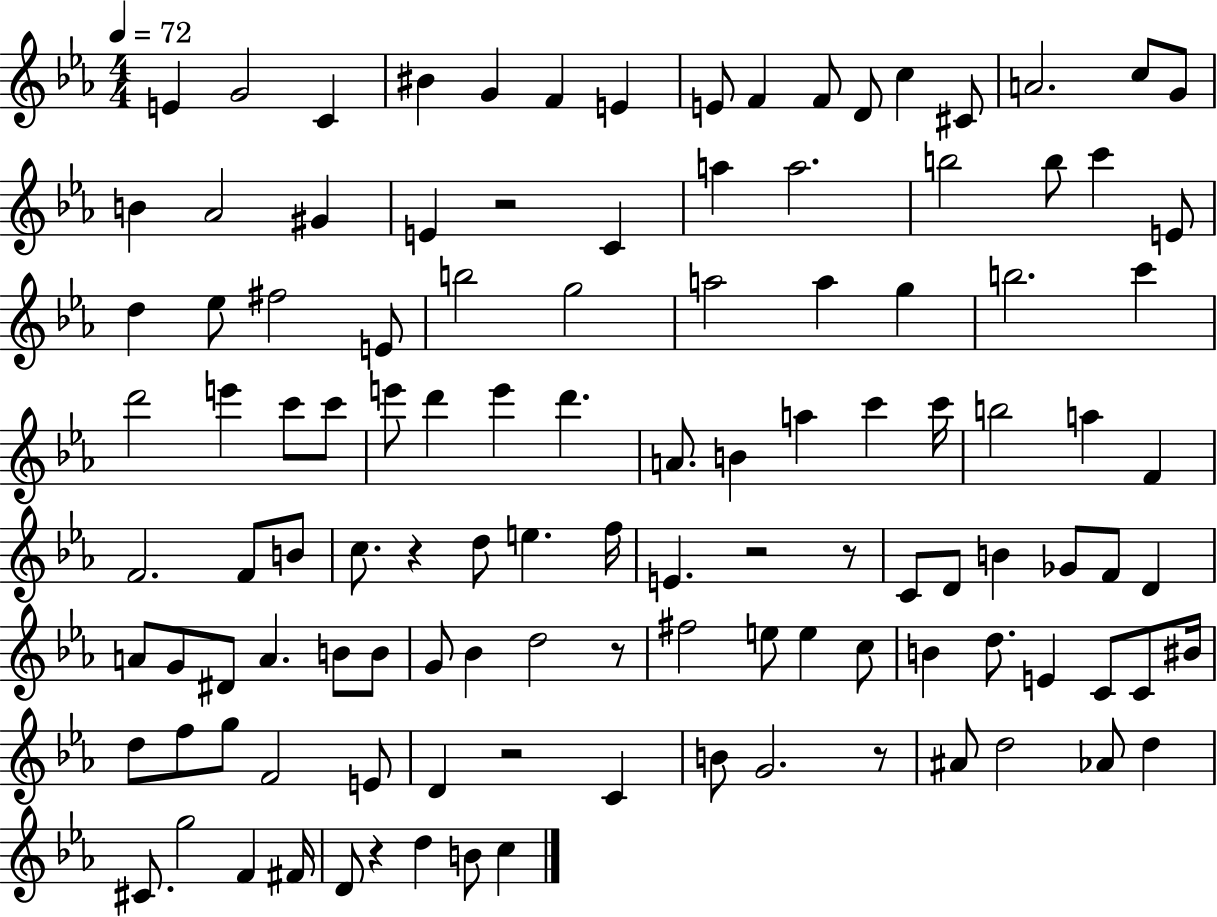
{
  \clef treble
  \numericTimeSignature
  \time 4/4
  \key ees \major
  \tempo 4 = 72
  e'4 g'2 c'4 | bis'4 g'4 f'4 e'4 | e'8 f'4 f'8 d'8 c''4 cis'8 | a'2. c''8 g'8 | \break b'4 aes'2 gis'4 | e'4 r2 c'4 | a''4 a''2. | b''2 b''8 c'''4 e'8 | \break d''4 ees''8 fis''2 e'8 | b''2 g''2 | a''2 a''4 g''4 | b''2. c'''4 | \break d'''2 e'''4 c'''8 c'''8 | e'''8 d'''4 e'''4 d'''4. | a'8. b'4 a''4 c'''4 c'''16 | b''2 a''4 f'4 | \break f'2. f'8 b'8 | c''8. r4 d''8 e''4. f''16 | e'4. r2 r8 | c'8 d'8 b'4 ges'8 f'8 d'4 | \break a'8 g'8 dis'8 a'4. b'8 b'8 | g'8 bes'4 d''2 r8 | fis''2 e''8 e''4 c''8 | b'4 d''8. e'4 c'8 c'8 bis'16 | \break d''8 f''8 g''8 f'2 e'8 | d'4 r2 c'4 | b'8 g'2. r8 | ais'8 d''2 aes'8 d''4 | \break cis'8. g''2 f'4 fis'16 | d'8 r4 d''4 b'8 c''4 | \bar "|."
}